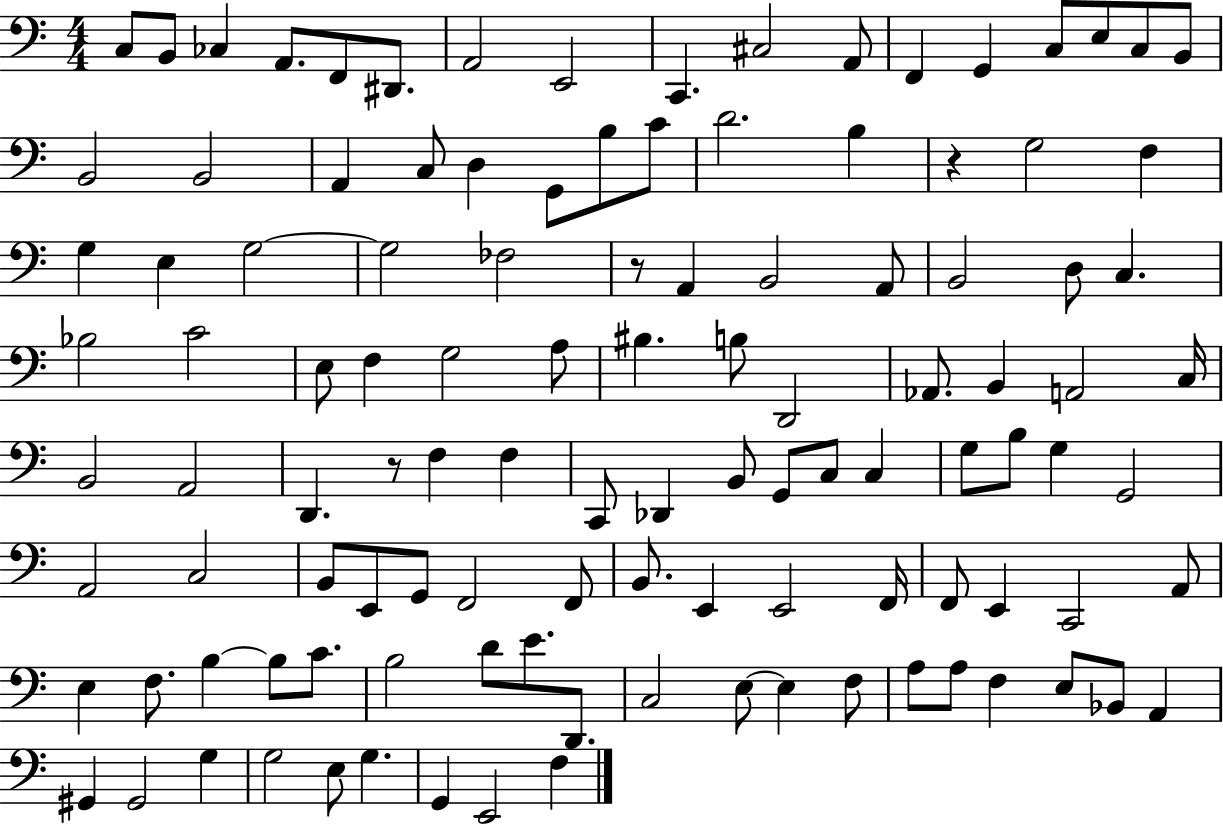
{
  \clef bass
  \numericTimeSignature
  \time 4/4
  \key c \major
  c8 b,8 ces4 a,8. f,8 dis,8. | a,2 e,2 | c,4. cis2 a,8 | f,4 g,4 c8 e8 c8 b,8 | \break b,2 b,2 | a,4 c8 d4 g,8 b8 c'8 | d'2. b4 | r4 g2 f4 | \break g4 e4 g2~ | g2 fes2 | r8 a,4 b,2 a,8 | b,2 d8 c4. | \break bes2 c'2 | e8 f4 g2 a8 | bis4. b8 d,2 | aes,8. b,4 a,2 c16 | \break b,2 a,2 | d,4. r8 f4 f4 | c,8 des,4 b,8 g,8 c8 c4 | g8 b8 g4 g,2 | \break a,2 c2 | b,8 e,8 g,8 f,2 f,8 | b,8. e,4 e,2 f,16 | f,8 e,4 c,2 a,8 | \break e4 f8. b4~ b8 c'8. | b2 d'8 e'8. d,8. | c2 e8~ e4 f8 | a8 a8 f4 e8 bes,8 a,4 | \break gis,4 gis,2 g4 | g2 e8 g4. | g,4 e,2 f4 | \bar "|."
}